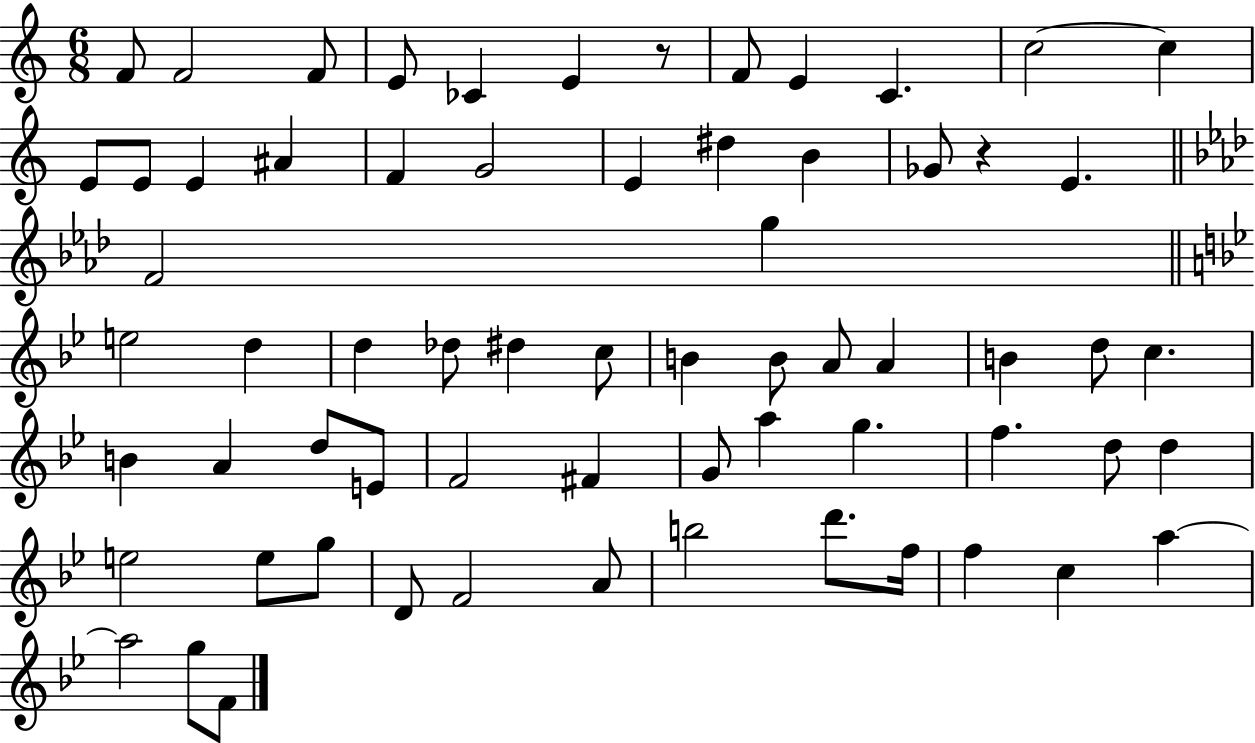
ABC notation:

X:1
T:
M:6/8
L:1/8
K:C
F F4 F | E _C2 E2 z | F E2 C3 | c4- c2 |
E E E2 ^A2 | F2 G4 | E2 ^d2 B2 | _G z2 E3 ||
K:Ab
F4 g2 ||
K:Bb
=e4 d2 | d2 _d ^d2 c | =B2 =B A A2 | =B2 d c3 |
=B2 A2 d =E | F4 ^F2 | G a2 g3 | f3 d d2 |
=e4 =e g | D F4 A | =b4 d'3/2 f/2 | f2 c2 a2- |
a4 g F |]